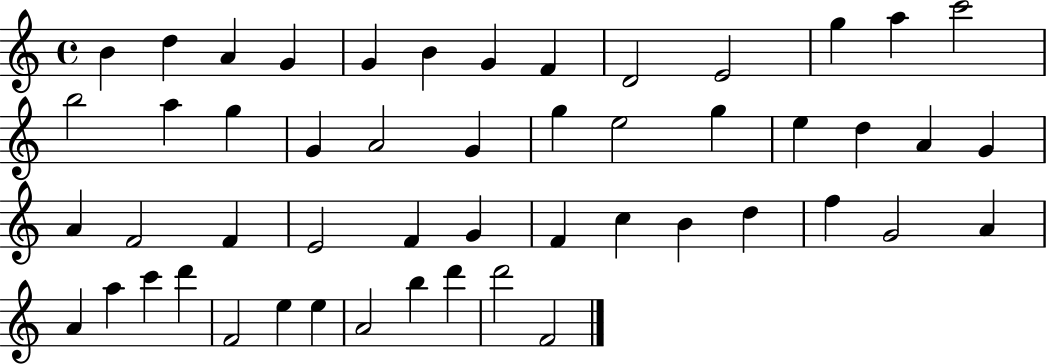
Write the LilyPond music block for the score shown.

{
  \clef treble
  \time 4/4
  \defaultTimeSignature
  \key c \major
  b'4 d''4 a'4 g'4 | g'4 b'4 g'4 f'4 | d'2 e'2 | g''4 a''4 c'''2 | \break b''2 a''4 g''4 | g'4 a'2 g'4 | g''4 e''2 g''4 | e''4 d''4 a'4 g'4 | \break a'4 f'2 f'4 | e'2 f'4 g'4 | f'4 c''4 b'4 d''4 | f''4 g'2 a'4 | \break a'4 a''4 c'''4 d'''4 | f'2 e''4 e''4 | a'2 b''4 d'''4 | d'''2 f'2 | \break \bar "|."
}